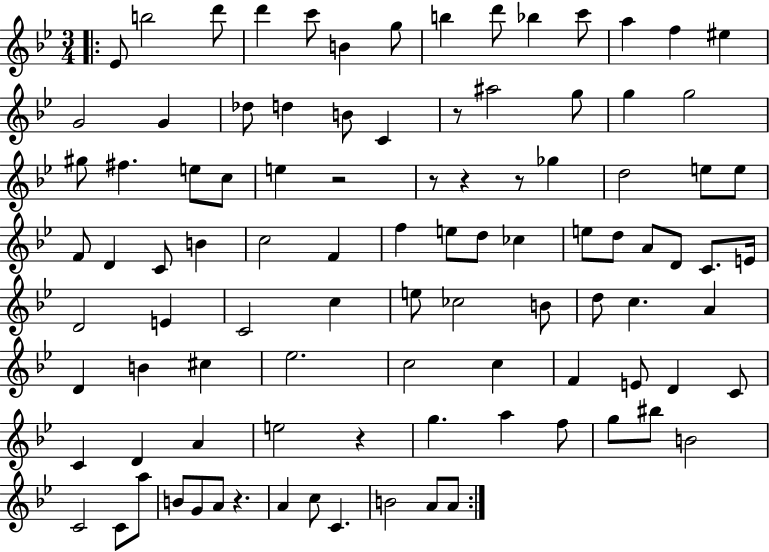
{
  \clef treble
  \numericTimeSignature
  \time 3/4
  \key bes \major
  \repeat volta 2 { \bar ".|:" ees'8 b''2 d'''8 | d'''4 c'''8 b'4 g''8 | b''4 d'''8 bes''4 c'''8 | a''4 f''4 eis''4 | \break g'2 g'4 | des''8 d''4 b'8 c'4 | r8 ais''2 g''8 | g''4 g''2 | \break gis''8 fis''4. e''8 c''8 | e''4 r2 | r8 r4 r8 ges''4 | d''2 e''8 e''8 | \break f'8 d'4 c'8 b'4 | c''2 f'4 | f''4 e''8 d''8 ces''4 | e''8 d''8 a'8 d'8 c'8. e'16 | \break d'2 e'4 | c'2 c''4 | e''8 ces''2 b'8 | d''8 c''4. a'4 | \break d'4 b'4 cis''4 | ees''2. | c''2 c''4 | f'4 e'8 d'4 c'8 | \break c'4 d'4 a'4 | e''2 r4 | g''4. a''4 f''8 | g''8 bis''8 b'2 | \break c'2 c'8 a''8 | b'8 g'8 a'8 r4. | a'4 c''8 c'4. | b'2 a'8 a'8 | \break }
}